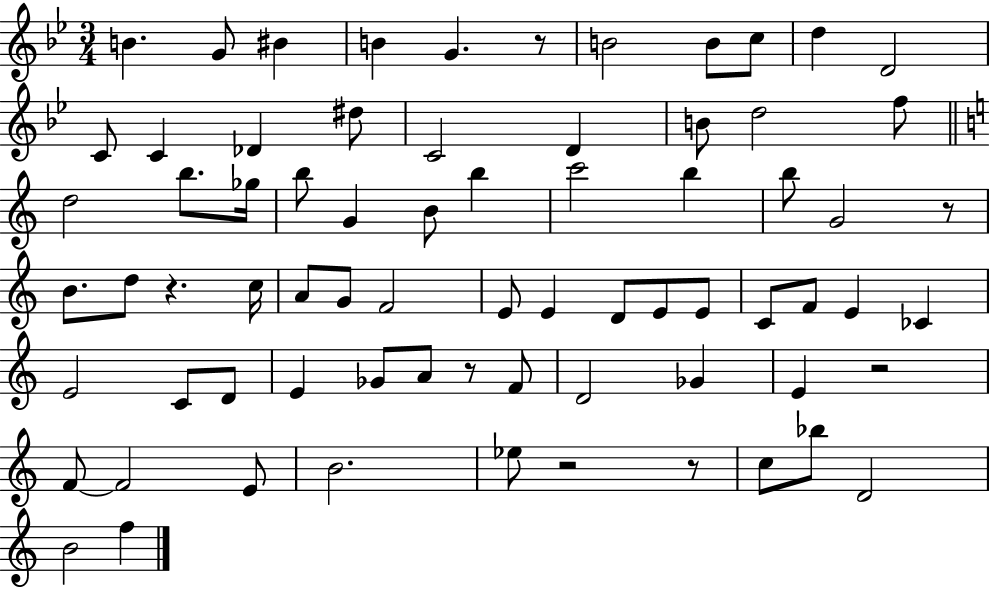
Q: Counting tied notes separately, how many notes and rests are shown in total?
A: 72